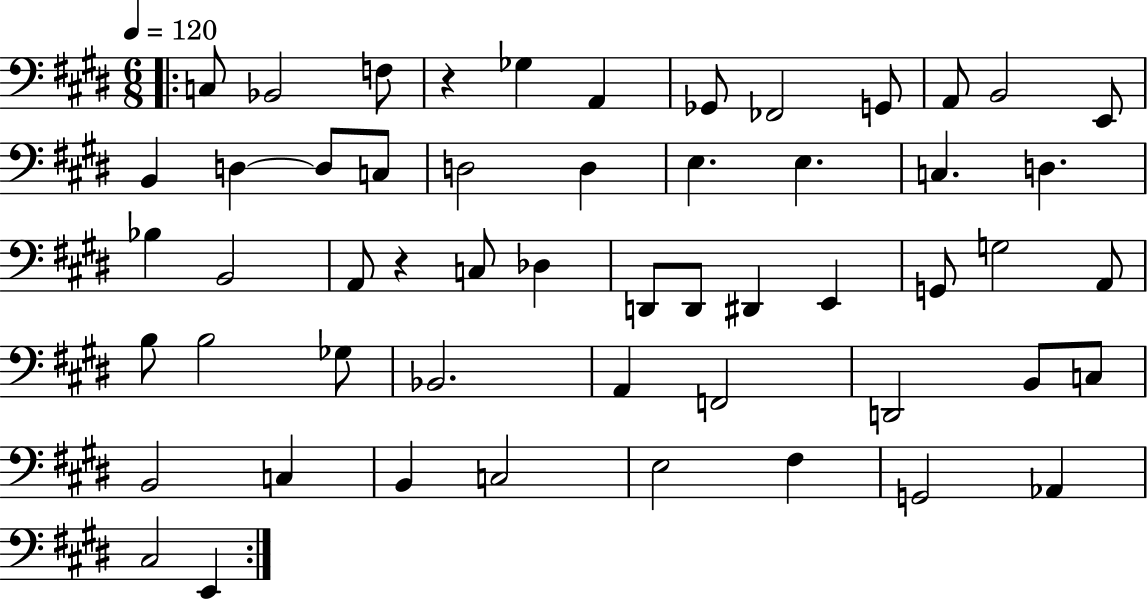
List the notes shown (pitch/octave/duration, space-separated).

C3/e Bb2/h F3/e R/q Gb3/q A2/q Gb2/e Fb2/h G2/e A2/e B2/h E2/e B2/q D3/q D3/e C3/e D3/h D3/q E3/q. E3/q. C3/q. D3/q. Bb3/q B2/h A2/e R/q C3/e Db3/q D2/e D2/e D#2/q E2/q G2/e G3/h A2/e B3/e B3/h Gb3/e Bb2/h. A2/q F2/h D2/h B2/e C3/e B2/h C3/q B2/q C3/h E3/h F#3/q G2/h Ab2/q C#3/h E2/q